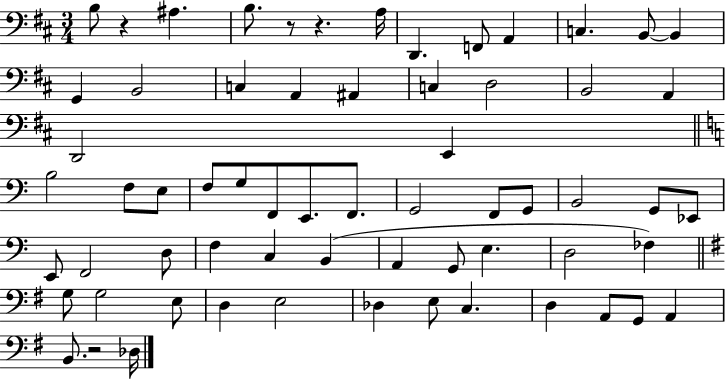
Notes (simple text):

B3/e R/q A#3/q. B3/e. R/e R/q. A3/s D2/q. F2/e A2/q C3/q. B2/e B2/q G2/q B2/h C3/q A2/q A#2/q C3/q D3/h B2/h A2/q D2/h E2/q B3/h F3/e E3/e F3/e G3/e F2/e E2/e. F2/e. G2/h F2/e G2/e B2/h G2/e Eb2/e E2/e F2/h D3/e F3/q C3/q B2/q A2/q G2/e E3/q. D3/h Fb3/q G3/e G3/h E3/e D3/q E3/h Db3/q E3/e C3/q. D3/q A2/e G2/e A2/q B2/e. R/h Db3/s